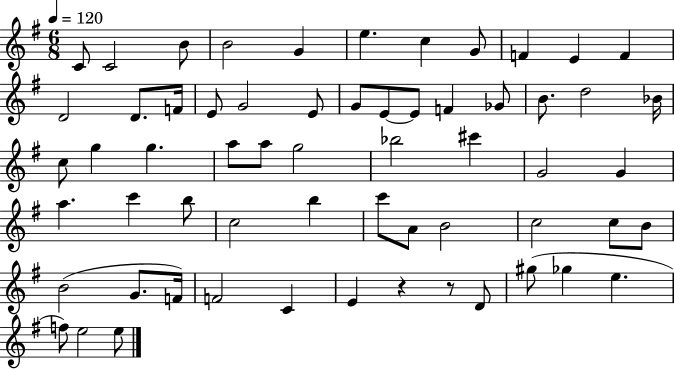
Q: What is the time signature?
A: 6/8